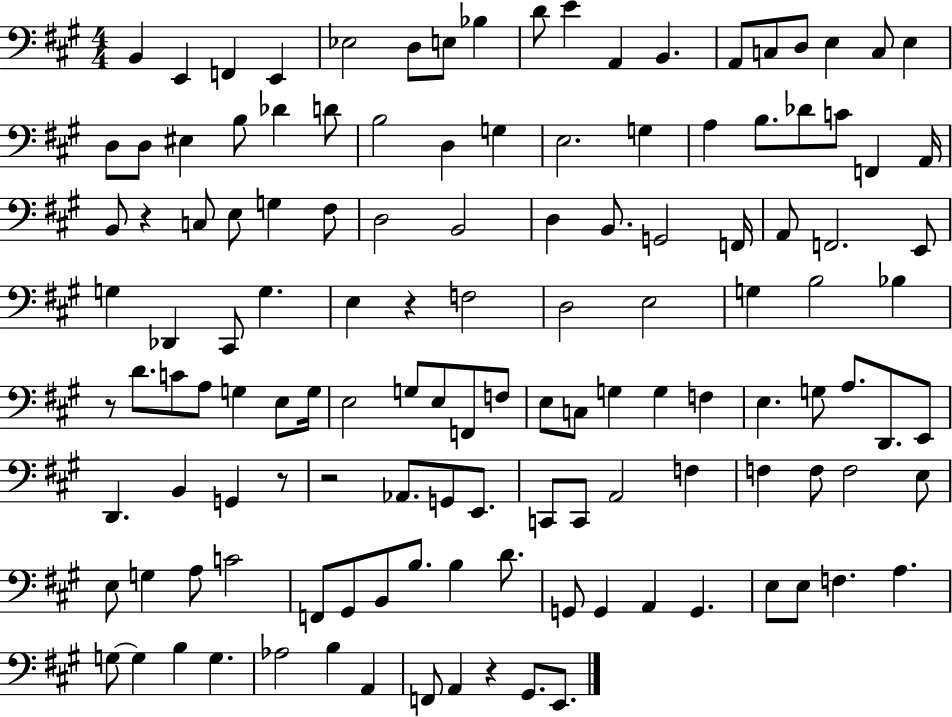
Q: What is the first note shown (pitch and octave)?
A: B2